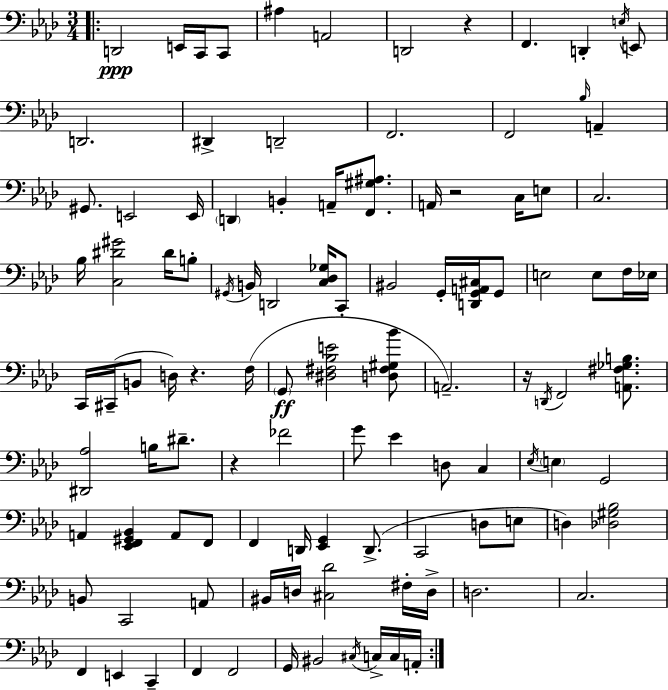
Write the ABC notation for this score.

X:1
T:
M:3/4
L:1/8
K:Ab clef=bass
|: !ppp!=D,,4 =E,,/2 C,,/2 C,, | ^A,2 =A,,4 | =D,,4 z2 | F,,3 .=D,,2 {/=E,/2} =E,, |
=D,,6 | !accent!^D,,2 !tenuto!=D,,4 | F,,6 | F,,4 {B,/2} !tenuto!=A,,2 |
^G,,3/2 =E,,4 =E,,/2 | =D,,2 .=B,,2 !tenuto!=A,,/2 [F,,^G,^A,]3/2 | =A,,/2 z4 C,/2 =E, | C,6 |
B,/2 [C,^D^G]4 ^D/2 .=B, | {/^G,,/2} =B,,/2 =D,,4 [C,_D,_G,]/2 .C,, | ^B,,4 .G,,/2 [=D,,G,,=A,,^C,]/2 G,, | =E,4 =E, F,/2 _E,/2 |
C,,/2 (!tenuto!^C,,/2 =B,, =D,/2) z3 (F,/2 | !ff!G,, [^D,^F,B,=E]4 [=D,^F,^G,B] | !tenuto!=A,,6) | z/2 {/=D,,/2} F,,4 [=A,,^F,_G,=B,]3/2 |
[^D,,A,]4 =B,/2 !tenuto!^D3/2 | z2 _F4 | G E2 =D, C,2 | {/E,/2} =E,2 G,,4 |
=A,,2 [E,,F,,^G,,B,,]2 =A,, F,, | F,,2 =D,,/2 [E,,G,,]2 (!accent!=D,,3/2 | C,,4 =D, =E, | =D,2) [_D,^G,B,]4 |
=B,, C,,4 =A,, | ^B,,/2 =D,/2 [^C,_D]4 .^F,/2 !accent!=D,/2 | =D,6 | C,6 |
F,,2 =E,,2 !tenuto!C,,2 | F,,2 F,,4 | G,,/2 ^B,,4 {/^C,/2} !accent!=C,/2 =C,/2 .=A,,/2 :|